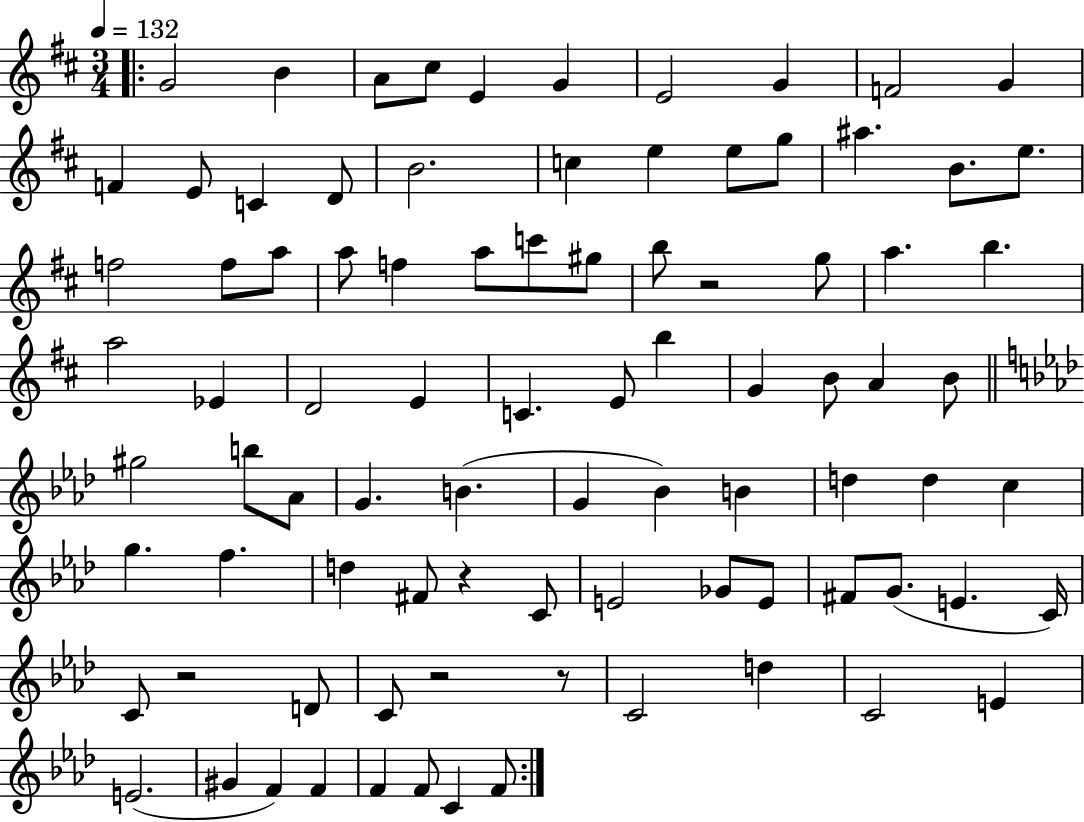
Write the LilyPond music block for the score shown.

{
  \clef treble
  \numericTimeSignature
  \time 3/4
  \key d \major
  \tempo 4 = 132
  \repeat volta 2 { \bar ".|:" g'2 b'4 | a'8 cis''8 e'4 g'4 | e'2 g'4 | f'2 g'4 | \break f'4 e'8 c'4 d'8 | b'2. | c''4 e''4 e''8 g''8 | ais''4. b'8. e''8. | \break f''2 f''8 a''8 | a''8 f''4 a''8 c'''8 gis''8 | b''8 r2 g''8 | a''4. b''4. | \break a''2 ees'4 | d'2 e'4 | c'4. e'8 b''4 | g'4 b'8 a'4 b'8 | \break \bar "||" \break \key f \minor gis''2 b''8 aes'8 | g'4. b'4.( | g'4 bes'4) b'4 | d''4 d''4 c''4 | \break g''4. f''4. | d''4 fis'8 r4 c'8 | e'2 ges'8 e'8 | fis'8 g'8.( e'4. c'16) | \break c'8 r2 d'8 | c'8 r2 r8 | c'2 d''4 | c'2 e'4 | \break e'2.( | gis'4 f'4) f'4 | f'4 f'8 c'4 f'8 | }
}